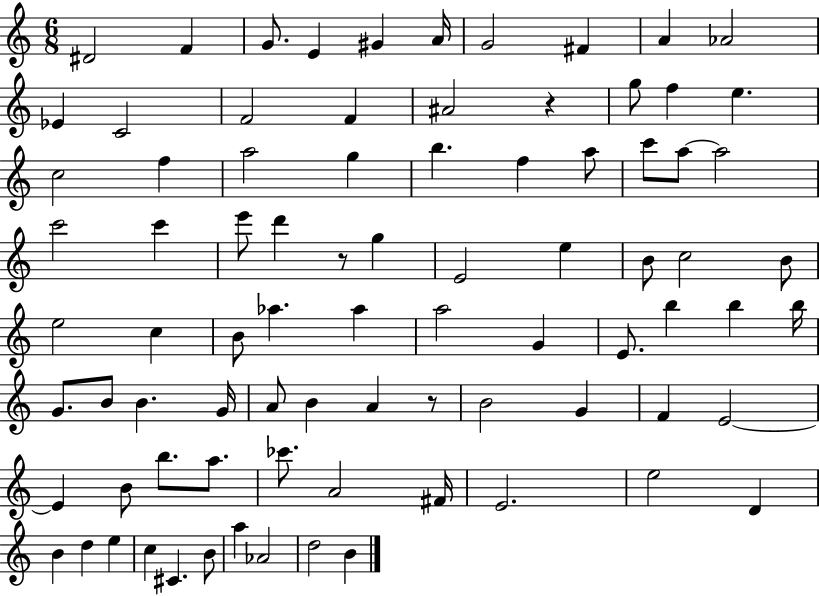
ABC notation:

X:1
T:
M:6/8
L:1/8
K:C
^D4 F2 | G3/2 E2 ^G2 A/2 | G4 ^F2 | A2 _A4 |
_E2 C4 | F4 F2 | ^A4 z2 | g f2 e3 |
c4 f2 | a4 g2 | b3 f2 a | c' a- a4 |
c'4 c'2 | e' d'2 z g2 | E4 e2 | B c4 B |
e4 c2 | B _a3 _a2 | a4 G2 | E3/2 b2 b2 b/2 |
G3/2 B B3 G/2 | A B2 A2 z | B4 G2 | F2 E4- |
E2 B b3/2 a3/2 | _c'3/2 A4 ^F/2 | E6 | e4 D2 |
B2 d2 e2 | c2 ^C3 B | a2 _A4 | d4 B2 |]